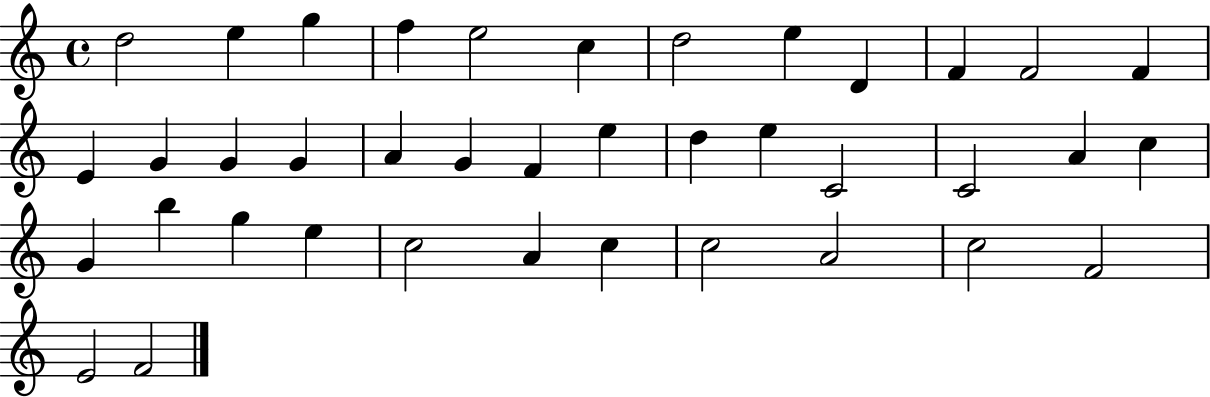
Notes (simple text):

D5/h E5/q G5/q F5/q E5/h C5/q D5/h E5/q D4/q F4/q F4/h F4/q E4/q G4/q G4/q G4/q A4/q G4/q F4/q E5/q D5/q E5/q C4/h C4/h A4/q C5/q G4/q B5/q G5/q E5/q C5/h A4/q C5/q C5/h A4/h C5/h F4/h E4/h F4/h